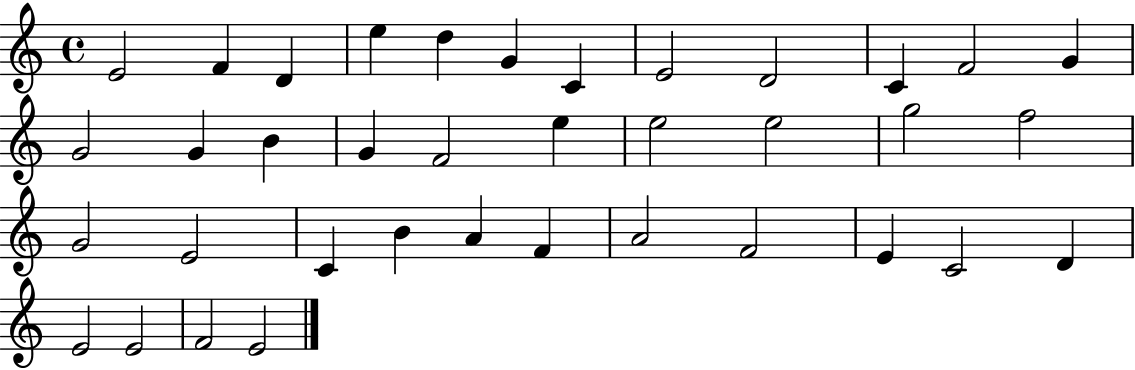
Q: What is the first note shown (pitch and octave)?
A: E4